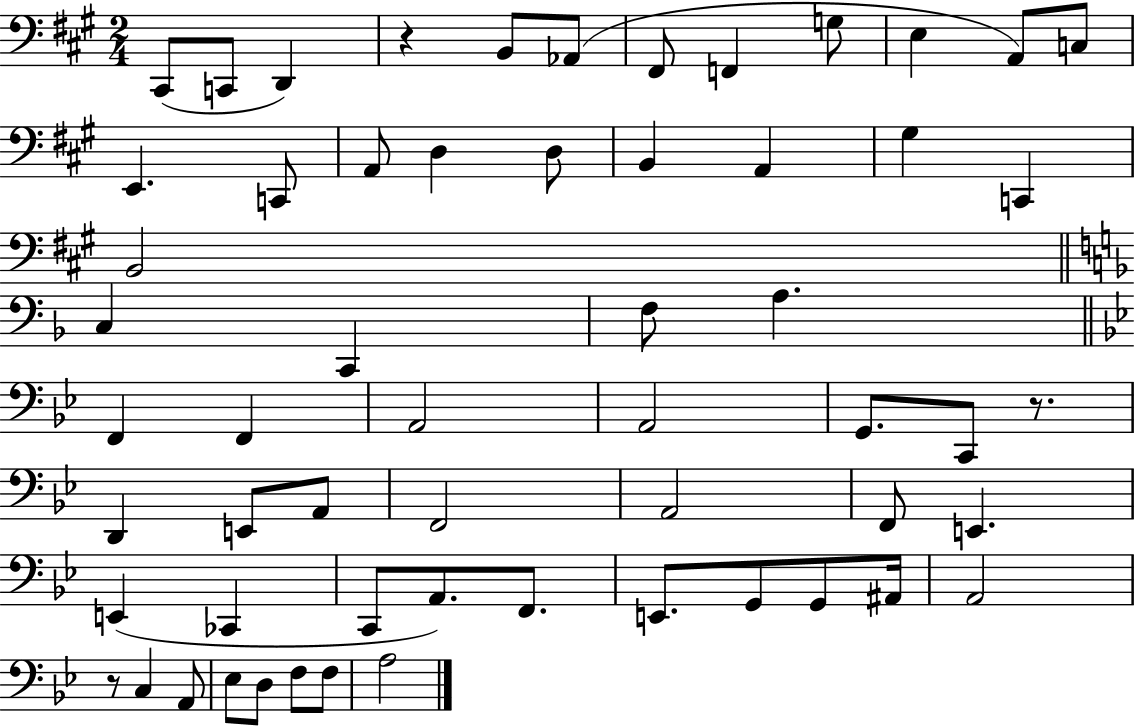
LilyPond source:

{
  \clef bass
  \numericTimeSignature
  \time 2/4
  \key a \major
  cis,8( c,8 d,4) | r4 b,8 aes,8( | fis,8 f,4 g8 | e4 a,8) c8 | \break e,4. c,8 | a,8 d4 d8 | b,4 a,4 | gis4 c,4 | \break b,2 | \bar "||" \break \key f \major c4 c,4 | f8 a4. | \bar "||" \break \key bes \major f,4 f,4 | a,2 | a,2 | g,8. c,8 r8. | \break d,4 e,8 a,8 | f,2 | a,2 | f,8 e,4. | \break e,4( ces,4 | c,8 a,8.) f,8. | e,8. g,8 g,8 ais,16 | a,2 | \break r8 c4 a,8 | ees8 d8 f8 f8 | a2 | \bar "|."
}